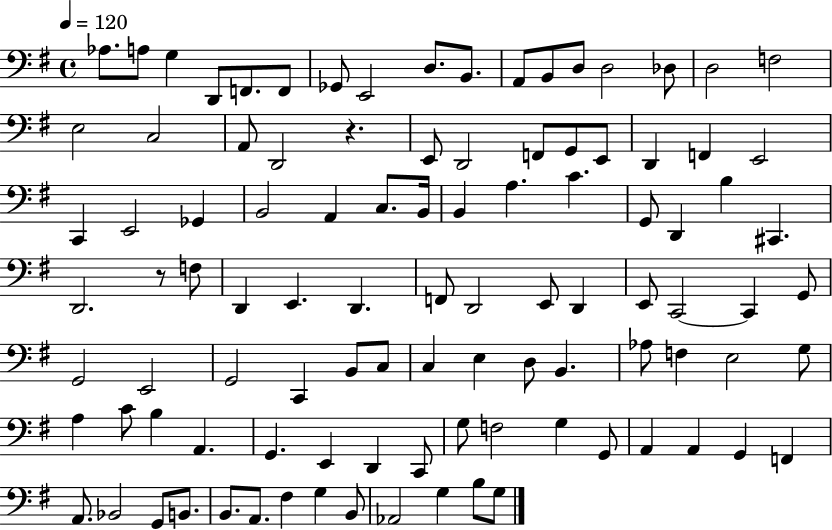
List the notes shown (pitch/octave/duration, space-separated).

Ab3/e. A3/e G3/q D2/e F2/e. F2/e Gb2/e E2/h D3/e. B2/e. A2/e B2/e D3/e D3/h Db3/e D3/h F3/h E3/h C3/h A2/e D2/h R/q. E2/e D2/h F2/e G2/e E2/e D2/q F2/q E2/h C2/q E2/h Gb2/q B2/h A2/q C3/e. B2/s B2/q A3/q. C4/q. G2/e D2/q B3/q C#2/q. D2/h. R/e F3/e D2/q E2/q. D2/q. F2/e D2/h E2/e D2/q E2/e C2/h C2/q G2/e G2/h E2/h G2/h C2/q B2/e C3/e C3/q E3/q D3/e B2/q. Ab3/e F3/q E3/h G3/e A3/q C4/e B3/q A2/q. G2/q. E2/q D2/q C2/e G3/e F3/h G3/q G2/e A2/q A2/q G2/q F2/q A2/e. Bb2/h G2/e B2/e. B2/e. A2/e. F#3/q G3/q B2/e Ab2/h G3/q B3/e G3/e